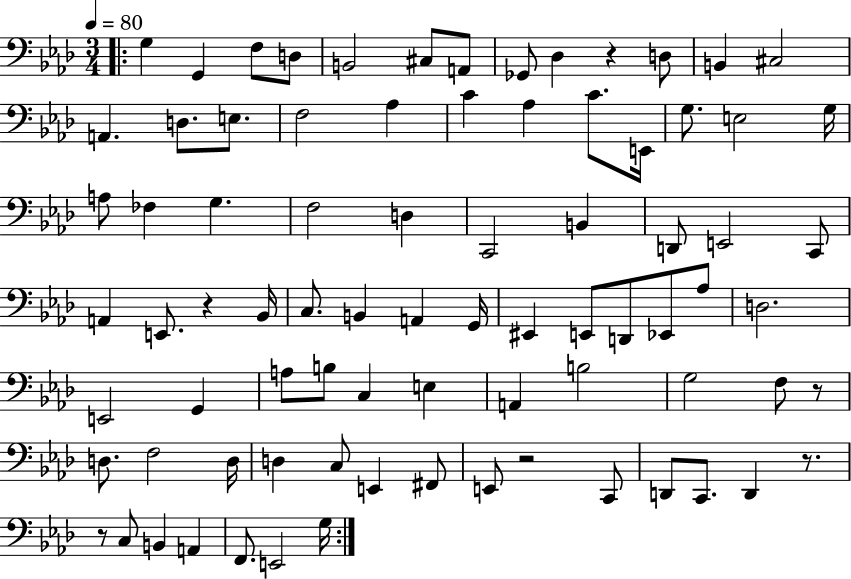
{
  \clef bass
  \numericTimeSignature
  \time 3/4
  \key aes \major
  \tempo 4 = 80
  \repeat volta 2 { \bar ".|:" g4 g,4 f8 d8 | b,2 cis8 a,8 | ges,8 des4 r4 d8 | b,4 cis2 | \break a,4. d8. e8. | f2 aes4 | c'4 aes4 c'8. e,16 | g8. e2 g16 | \break a8 fes4 g4. | f2 d4 | c,2 b,4 | d,8 e,2 c,8 | \break a,4 e,8. r4 bes,16 | c8. b,4 a,4 g,16 | eis,4 e,8 d,8 ees,8 aes8 | d2. | \break e,2 g,4 | a8 b8 c4 e4 | a,4 b2 | g2 f8 r8 | \break d8. f2 d16 | d4 c8 e,4 fis,8 | e,8 r2 c,8 | d,8 c,8. d,4 r8. | \break r8 c8 b,4 a,4 | f,8. e,2 g16 | }
}